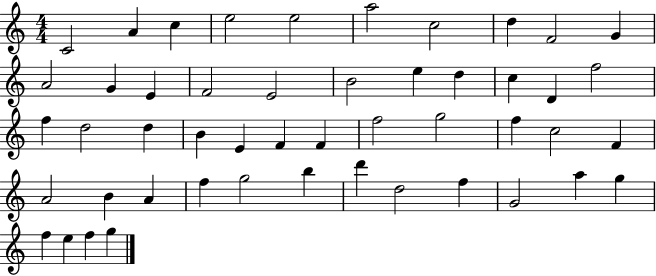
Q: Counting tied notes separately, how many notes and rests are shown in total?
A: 49